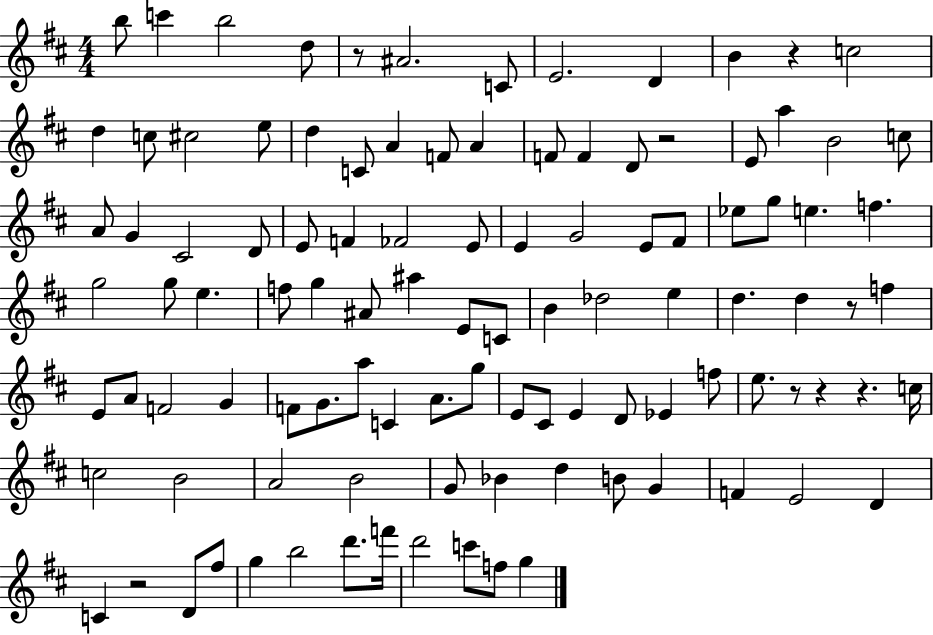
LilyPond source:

{
  \clef treble
  \numericTimeSignature
  \time 4/4
  \key d \major
  b''8 c'''4 b''2 d''8 | r8 ais'2. c'8 | e'2. d'4 | b'4 r4 c''2 | \break d''4 c''8 cis''2 e''8 | d''4 c'8 a'4 f'8 a'4 | f'8 f'4 d'8 r2 | e'8 a''4 b'2 c''8 | \break a'8 g'4 cis'2 d'8 | e'8 f'4 fes'2 e'8 | e'4 g'2 e'8 fis'8 | ees''8 g''8 e''4. f''4. | \break g''2 g''8 e''4. | f''8 g''4 ais'8 ais''4 e'8 c'8 | b'4 des''2 e''4 | d''4. d''4 r8 f''4 | \break e'8 a'8 f'2 g'4 | f'8 g'8. a''8 c'4 a'8. g''8 | e'8 cis'8 e'4 d'8 ees'4 f''8 | e''8. r8 r4 r4. c''16 | \break c''2 b'2 | a'2 b'2 | g'8 bes'4 d''4 b'8 g'4 | f'4 e'2 d'4 | \break c'4 r2 d'8 fis''8 | g''4 b''2 d'''8. f'''16 | d'''2 c'''8 f''8 g''4 | \bar "|."
}